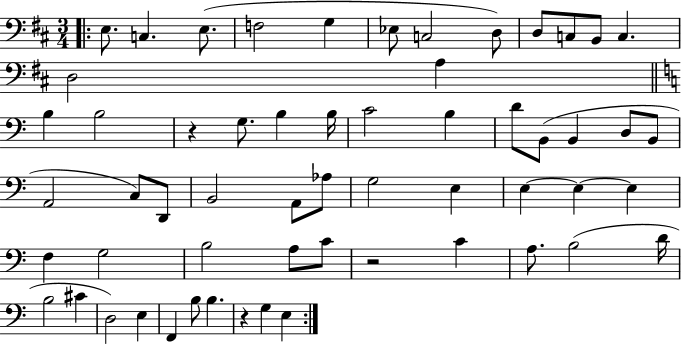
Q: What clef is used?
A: bass